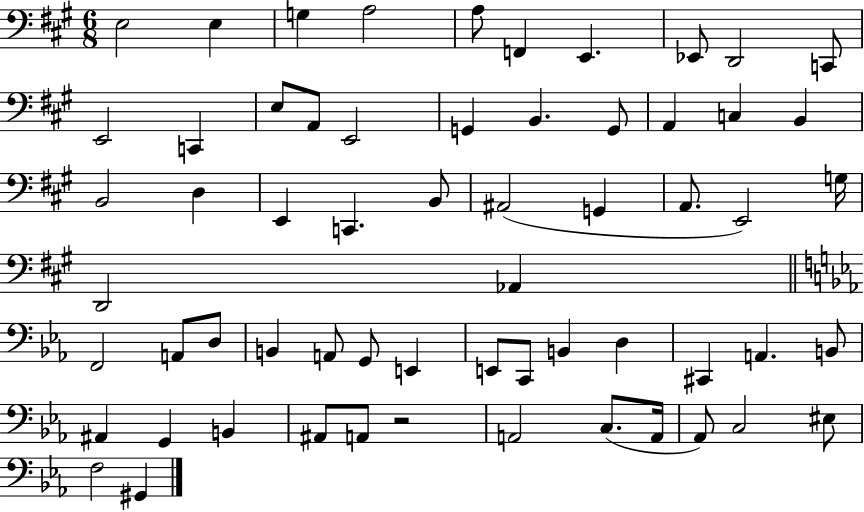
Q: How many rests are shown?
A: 1